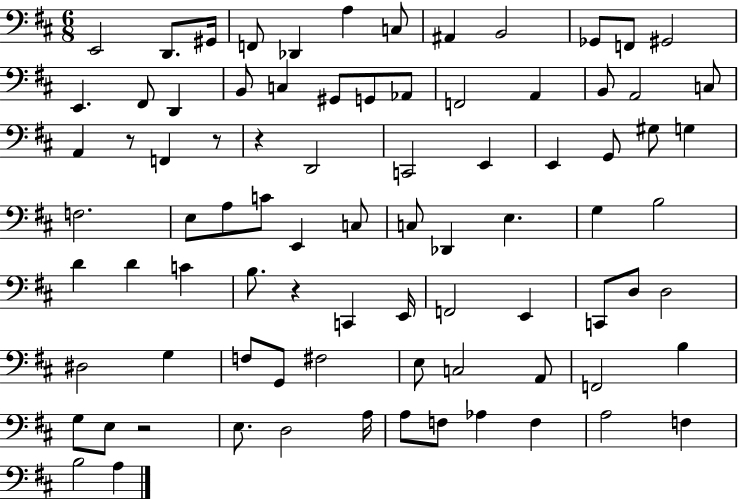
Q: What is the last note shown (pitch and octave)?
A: A3